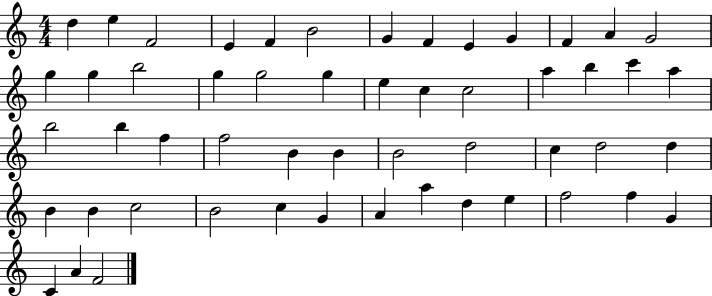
X:1
T:
M:4/4
L:1/8
K:C
d2 e2 F4 | E2 F2 B4 | G2 F2 E2 G2 | F2 A2 G4 |
g2 g2 b4 | g2 g4 g2 | e2 c2 c4 | a2 b2 c'2 a2 |
b4 b2 f2 | f4 B2 B2 | B4 d4 | c2 d4 d2 |
B2 B2 c4 | B4 c2 G2 | A2 a2 d2 e2 | f4 f2 G2 |
C2 A2 F4 |]